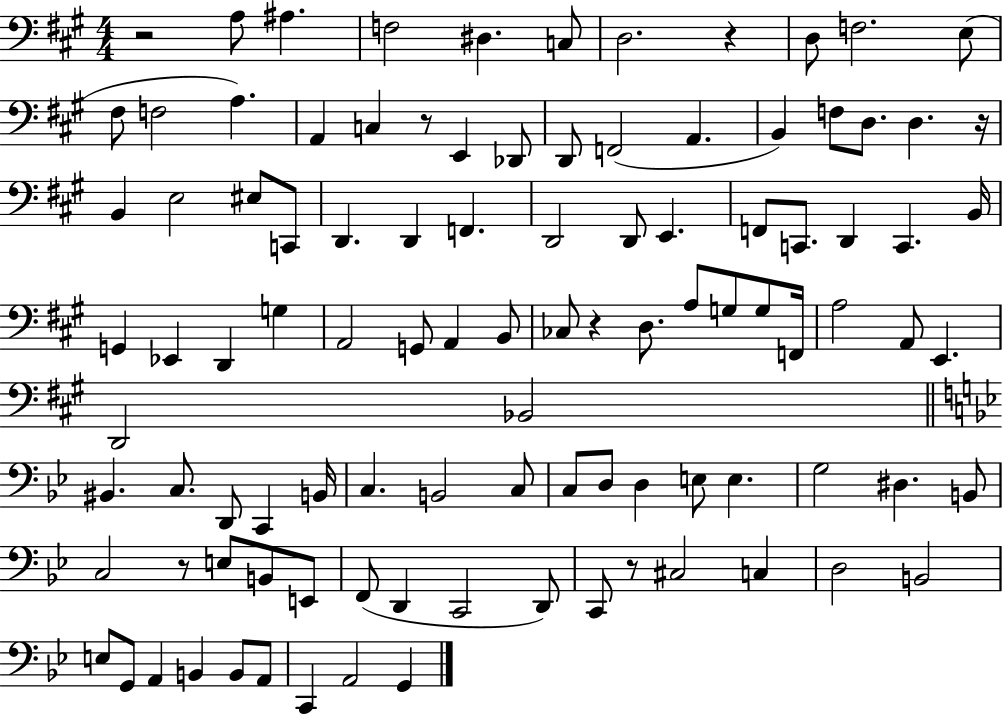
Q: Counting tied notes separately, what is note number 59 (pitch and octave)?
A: C3